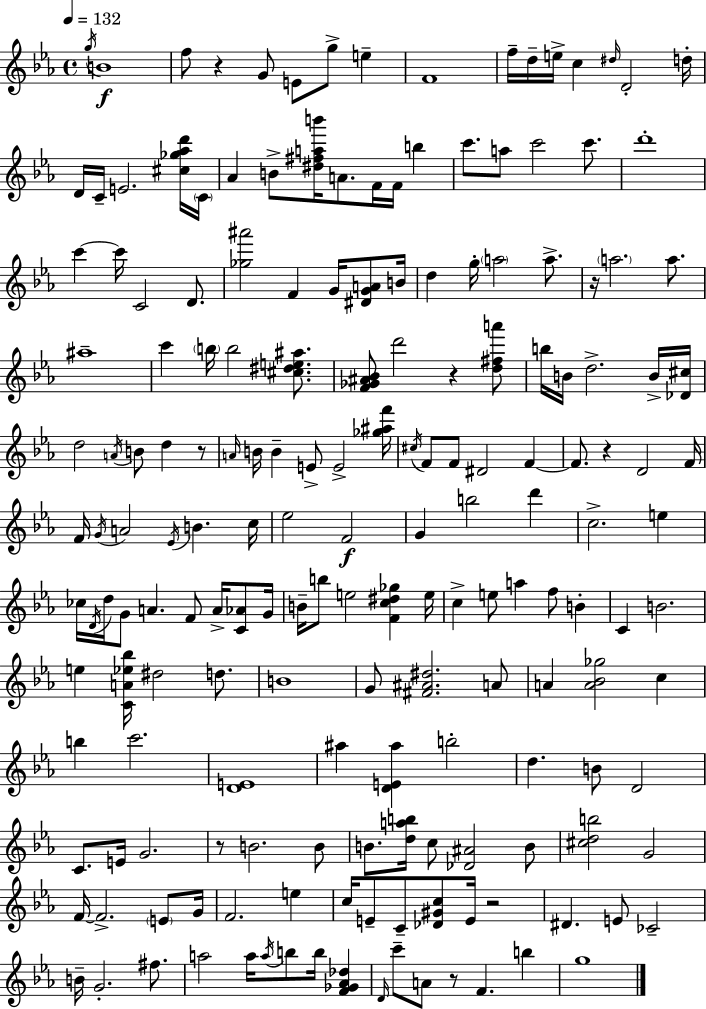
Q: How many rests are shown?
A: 8